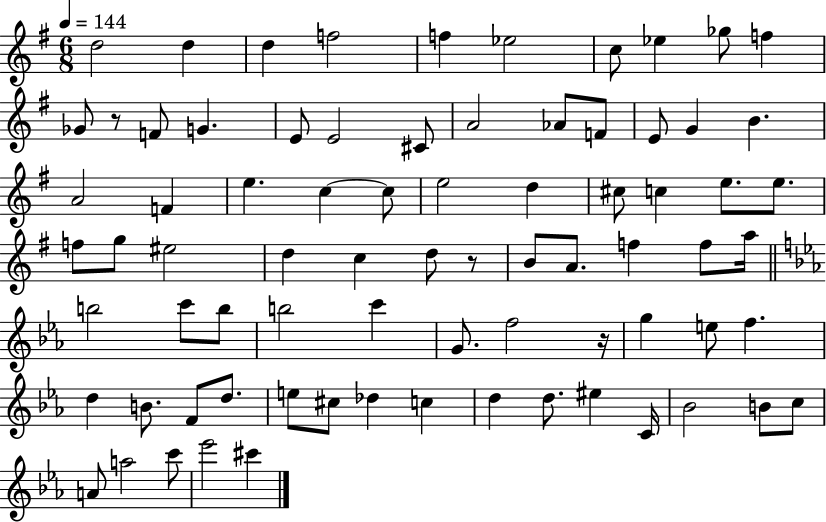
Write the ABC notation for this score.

X:1
T:
M:6/8
L:1/8
Q:1/4=144
K:G
d4 d2 | d2 =f4 | =f2 _e4 | c _e2 _g =f2 |
_G z =F =G3 | E E4 ^C | A4 _A =F | E G2 B3 |
A4 =F2 | e3 c2- c | e4 d2 | ^c =c2 e3/2 e3/2 |
=f g ^e4 | d2 c2 d z | B A3/2 =f2 =f a/2 ||
K:Eb
=b4 c' =b | =b4 c'2 | G3/2 f4 z/2 | g2 =e f3 |
d2 =B3/2 F d3/2 | =e ^c _d2 =c2 | d2 d3/2 ^e2 C/2 | B4 =B c |
=A =a4 c' | e'4 ^c'2 |]